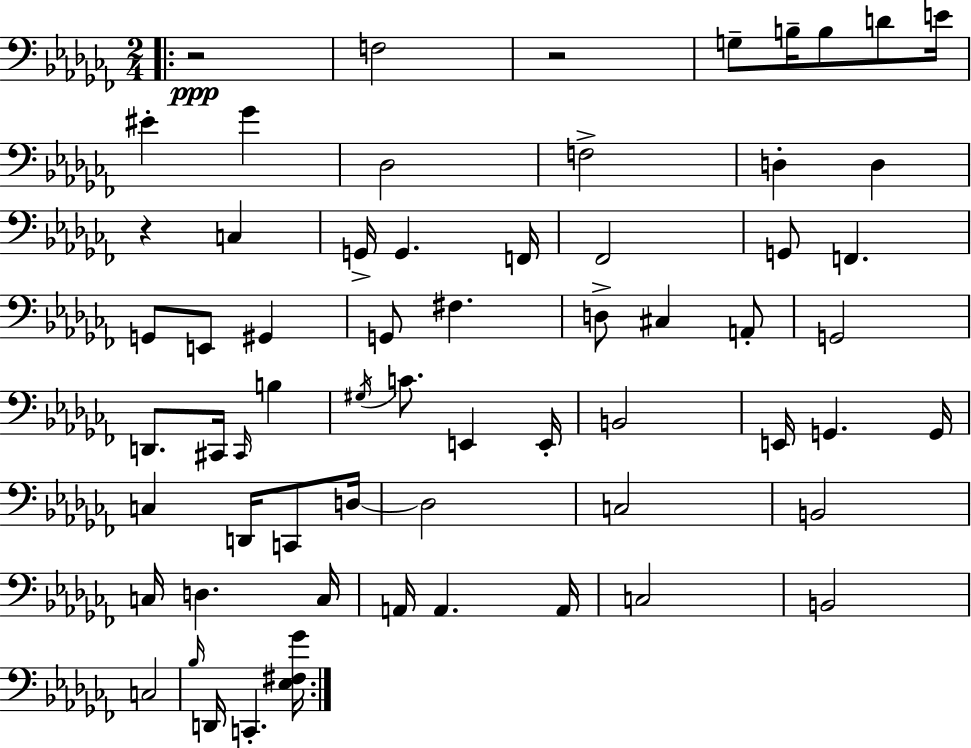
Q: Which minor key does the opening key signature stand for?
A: Ab minor